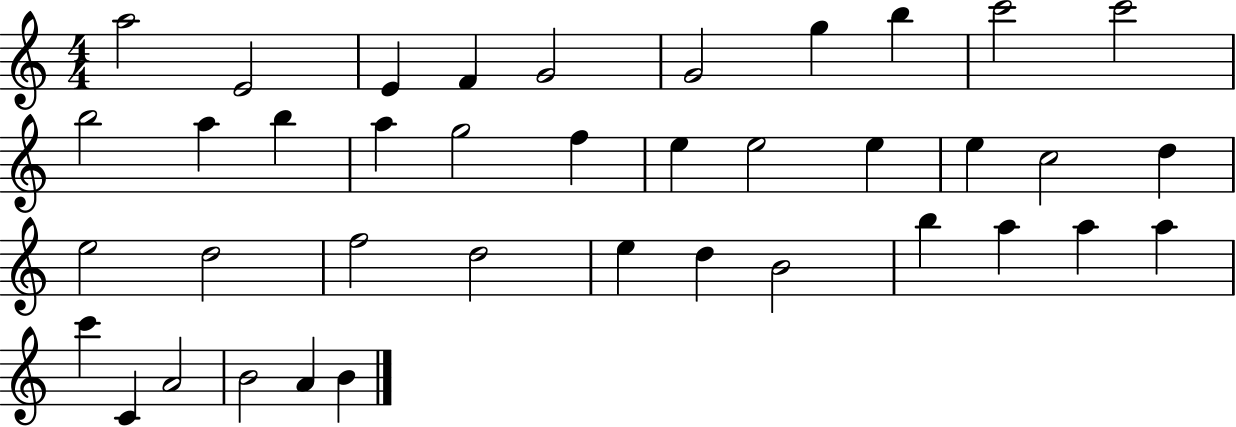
X:1
T:
M:4/4
L:1/8
K:C
a4 E4 | E2 F2 G4 | G4 g2 b2 | c'4 c'4 |
b4 a2 b2 | a2 g4 f2 | e2 e4 e2 | e2 c4 d2 |
e4 d4 | f4 d4 | e2 d2 B4 | b2 a2 a2 a2 |
c'2 C2 A4 | B4 A2 B2 |]